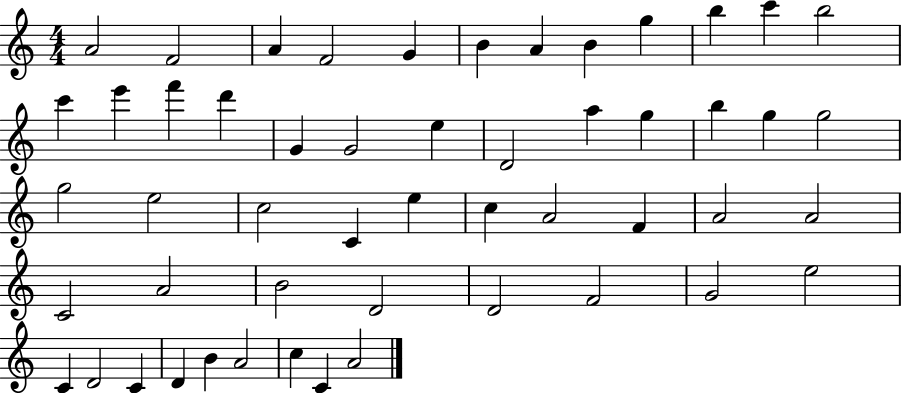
A4/h F4/h A4/q F4/h G4/q B4/q A4/q B4/q G5/q B5/q C6/q B5/h C6/q E6/q F6/q D6/q G4/q G4/h E5/q D4/h A5/q G5/q B5/q G5/q G5/h G5/h E5/h C5/h C4/q E5/q C5/q A4/h F4/q A4/h A4/h C4/h A4/h B4/h D4/h D4/h F4/h G4/h E5/h C4/q D4/h C4/q D4/q B4/q A4/h C5/q C4/q A4/h